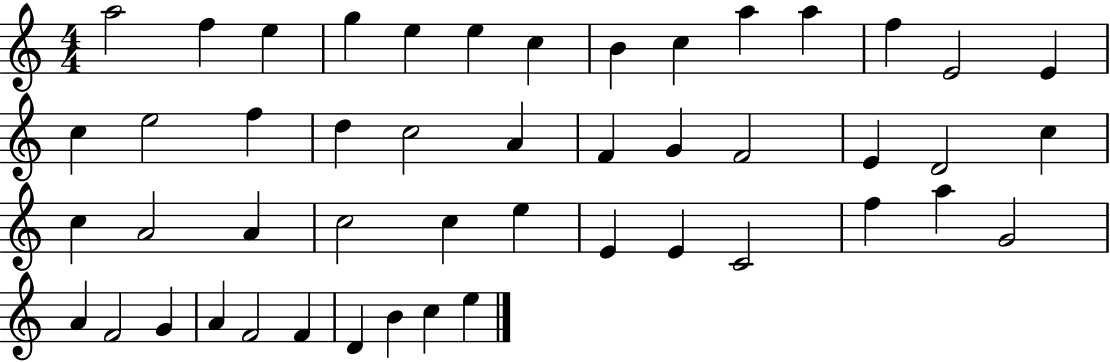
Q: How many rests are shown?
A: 0